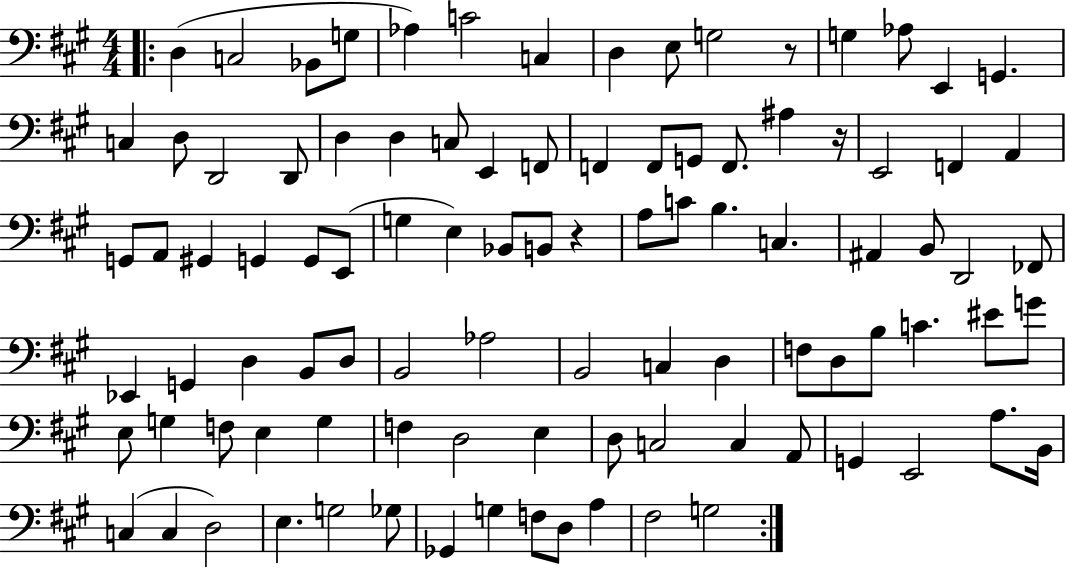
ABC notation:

X:1
T:
M:4/4
L:1/8
K:A clef=bass
|: (D,2 =C,4 _B,, =G, | _A,2) =C4 =C,2 | D,2 E, =G,4 z | =G,2 _A, E,,2 =G,,3 |
=C,2 D, D,,4 D,, | D,2 D,2 =C, E,,2 =F,, | =F,,2 =F,, =G,, =F,,3/2 ^A,2 z/2 | E,,4 =F,,2 A,,2 |
=G,, A,, ^G,,2 =G,,2 =G,, (E,, | =G,2 E,2) _B,, =B,, z2 | A, =C B,3 =C,3 | ^A,,2 B,, D,,4 _F,, |
_E,,2 =G,,2 D,2 B,, D, | B,,4 _A,4 | B,,4 =C,2 D,2 | =F, D, B, =C3 ^E =G |
E, =G,2 =F, E,2 =G,2 | =F,2 D,4 E,2 | D, =C,4 =C,2 A,, | =G,,2 E,,4 A,3/2 B,,/2 |
(=C,2 =C,2 D,4) | E,3 =G,4 _G, | _G,,2 =G,2 =F, D, A,2 | F,4 =G,4 :|